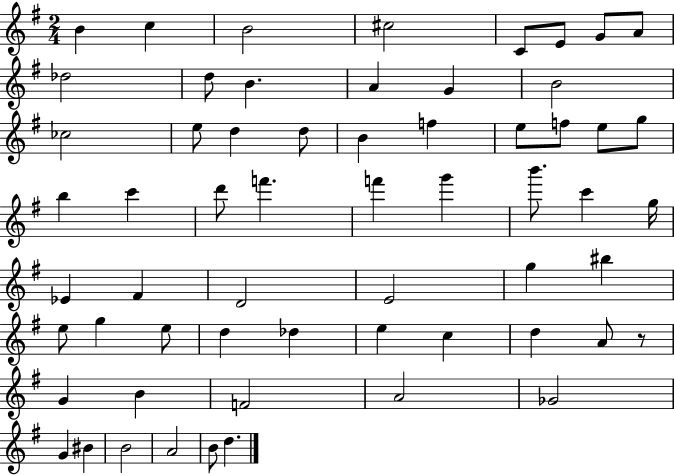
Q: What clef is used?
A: treble